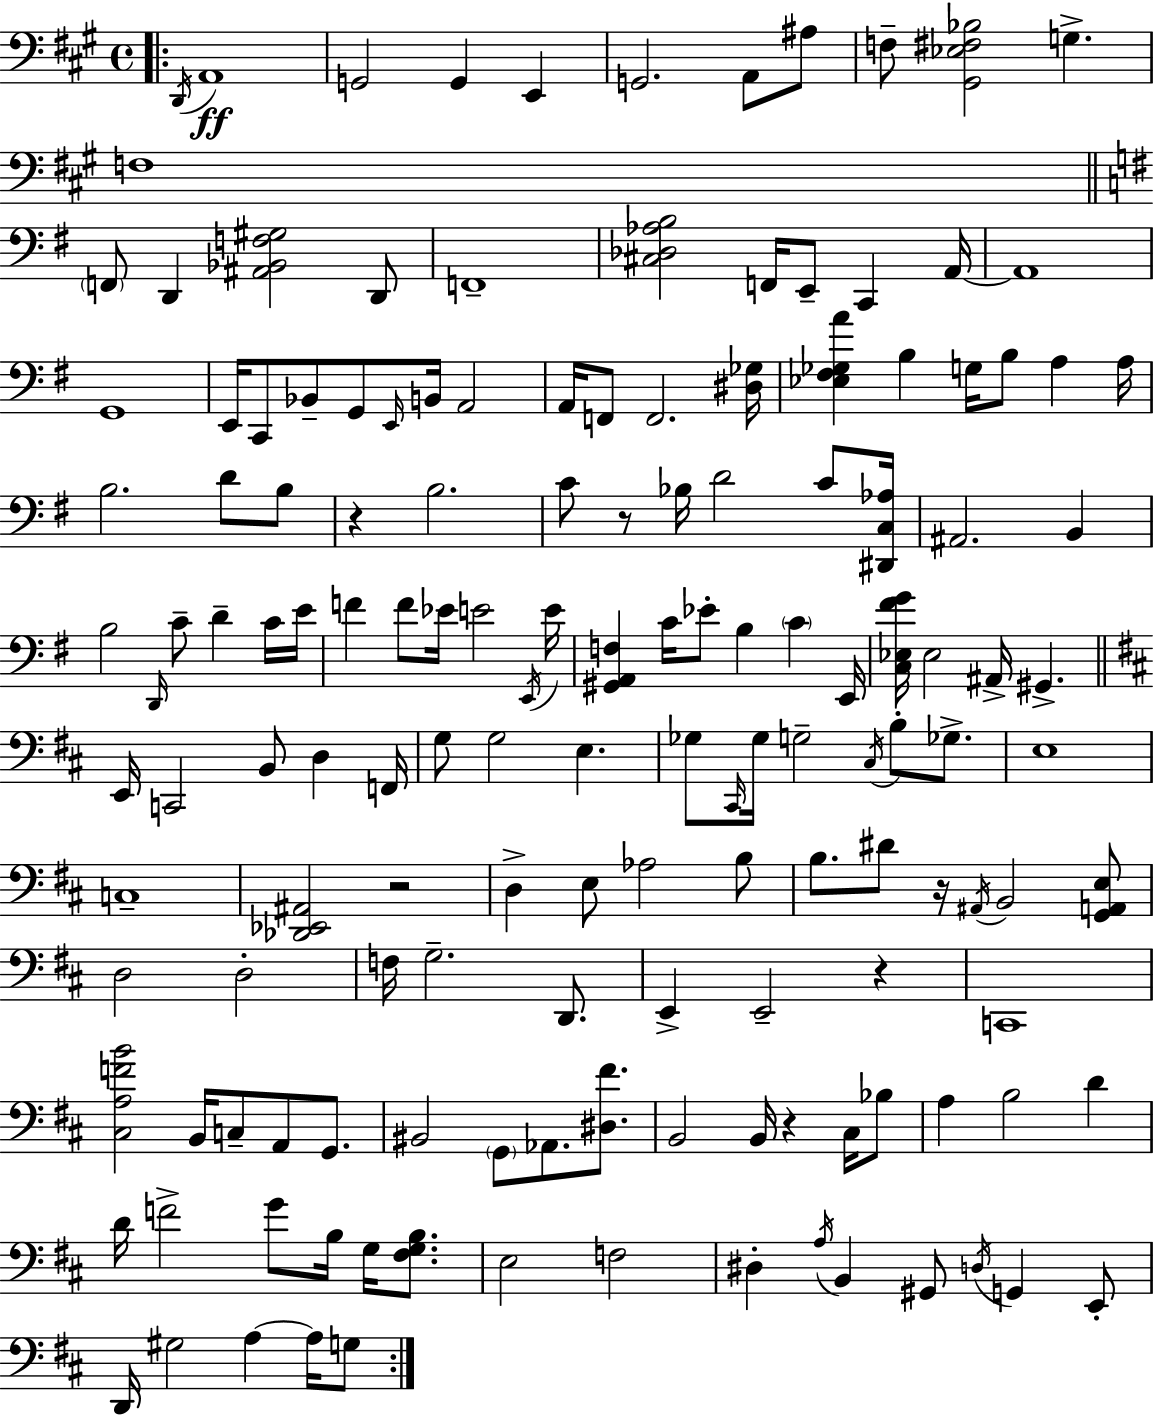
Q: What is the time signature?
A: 4/4